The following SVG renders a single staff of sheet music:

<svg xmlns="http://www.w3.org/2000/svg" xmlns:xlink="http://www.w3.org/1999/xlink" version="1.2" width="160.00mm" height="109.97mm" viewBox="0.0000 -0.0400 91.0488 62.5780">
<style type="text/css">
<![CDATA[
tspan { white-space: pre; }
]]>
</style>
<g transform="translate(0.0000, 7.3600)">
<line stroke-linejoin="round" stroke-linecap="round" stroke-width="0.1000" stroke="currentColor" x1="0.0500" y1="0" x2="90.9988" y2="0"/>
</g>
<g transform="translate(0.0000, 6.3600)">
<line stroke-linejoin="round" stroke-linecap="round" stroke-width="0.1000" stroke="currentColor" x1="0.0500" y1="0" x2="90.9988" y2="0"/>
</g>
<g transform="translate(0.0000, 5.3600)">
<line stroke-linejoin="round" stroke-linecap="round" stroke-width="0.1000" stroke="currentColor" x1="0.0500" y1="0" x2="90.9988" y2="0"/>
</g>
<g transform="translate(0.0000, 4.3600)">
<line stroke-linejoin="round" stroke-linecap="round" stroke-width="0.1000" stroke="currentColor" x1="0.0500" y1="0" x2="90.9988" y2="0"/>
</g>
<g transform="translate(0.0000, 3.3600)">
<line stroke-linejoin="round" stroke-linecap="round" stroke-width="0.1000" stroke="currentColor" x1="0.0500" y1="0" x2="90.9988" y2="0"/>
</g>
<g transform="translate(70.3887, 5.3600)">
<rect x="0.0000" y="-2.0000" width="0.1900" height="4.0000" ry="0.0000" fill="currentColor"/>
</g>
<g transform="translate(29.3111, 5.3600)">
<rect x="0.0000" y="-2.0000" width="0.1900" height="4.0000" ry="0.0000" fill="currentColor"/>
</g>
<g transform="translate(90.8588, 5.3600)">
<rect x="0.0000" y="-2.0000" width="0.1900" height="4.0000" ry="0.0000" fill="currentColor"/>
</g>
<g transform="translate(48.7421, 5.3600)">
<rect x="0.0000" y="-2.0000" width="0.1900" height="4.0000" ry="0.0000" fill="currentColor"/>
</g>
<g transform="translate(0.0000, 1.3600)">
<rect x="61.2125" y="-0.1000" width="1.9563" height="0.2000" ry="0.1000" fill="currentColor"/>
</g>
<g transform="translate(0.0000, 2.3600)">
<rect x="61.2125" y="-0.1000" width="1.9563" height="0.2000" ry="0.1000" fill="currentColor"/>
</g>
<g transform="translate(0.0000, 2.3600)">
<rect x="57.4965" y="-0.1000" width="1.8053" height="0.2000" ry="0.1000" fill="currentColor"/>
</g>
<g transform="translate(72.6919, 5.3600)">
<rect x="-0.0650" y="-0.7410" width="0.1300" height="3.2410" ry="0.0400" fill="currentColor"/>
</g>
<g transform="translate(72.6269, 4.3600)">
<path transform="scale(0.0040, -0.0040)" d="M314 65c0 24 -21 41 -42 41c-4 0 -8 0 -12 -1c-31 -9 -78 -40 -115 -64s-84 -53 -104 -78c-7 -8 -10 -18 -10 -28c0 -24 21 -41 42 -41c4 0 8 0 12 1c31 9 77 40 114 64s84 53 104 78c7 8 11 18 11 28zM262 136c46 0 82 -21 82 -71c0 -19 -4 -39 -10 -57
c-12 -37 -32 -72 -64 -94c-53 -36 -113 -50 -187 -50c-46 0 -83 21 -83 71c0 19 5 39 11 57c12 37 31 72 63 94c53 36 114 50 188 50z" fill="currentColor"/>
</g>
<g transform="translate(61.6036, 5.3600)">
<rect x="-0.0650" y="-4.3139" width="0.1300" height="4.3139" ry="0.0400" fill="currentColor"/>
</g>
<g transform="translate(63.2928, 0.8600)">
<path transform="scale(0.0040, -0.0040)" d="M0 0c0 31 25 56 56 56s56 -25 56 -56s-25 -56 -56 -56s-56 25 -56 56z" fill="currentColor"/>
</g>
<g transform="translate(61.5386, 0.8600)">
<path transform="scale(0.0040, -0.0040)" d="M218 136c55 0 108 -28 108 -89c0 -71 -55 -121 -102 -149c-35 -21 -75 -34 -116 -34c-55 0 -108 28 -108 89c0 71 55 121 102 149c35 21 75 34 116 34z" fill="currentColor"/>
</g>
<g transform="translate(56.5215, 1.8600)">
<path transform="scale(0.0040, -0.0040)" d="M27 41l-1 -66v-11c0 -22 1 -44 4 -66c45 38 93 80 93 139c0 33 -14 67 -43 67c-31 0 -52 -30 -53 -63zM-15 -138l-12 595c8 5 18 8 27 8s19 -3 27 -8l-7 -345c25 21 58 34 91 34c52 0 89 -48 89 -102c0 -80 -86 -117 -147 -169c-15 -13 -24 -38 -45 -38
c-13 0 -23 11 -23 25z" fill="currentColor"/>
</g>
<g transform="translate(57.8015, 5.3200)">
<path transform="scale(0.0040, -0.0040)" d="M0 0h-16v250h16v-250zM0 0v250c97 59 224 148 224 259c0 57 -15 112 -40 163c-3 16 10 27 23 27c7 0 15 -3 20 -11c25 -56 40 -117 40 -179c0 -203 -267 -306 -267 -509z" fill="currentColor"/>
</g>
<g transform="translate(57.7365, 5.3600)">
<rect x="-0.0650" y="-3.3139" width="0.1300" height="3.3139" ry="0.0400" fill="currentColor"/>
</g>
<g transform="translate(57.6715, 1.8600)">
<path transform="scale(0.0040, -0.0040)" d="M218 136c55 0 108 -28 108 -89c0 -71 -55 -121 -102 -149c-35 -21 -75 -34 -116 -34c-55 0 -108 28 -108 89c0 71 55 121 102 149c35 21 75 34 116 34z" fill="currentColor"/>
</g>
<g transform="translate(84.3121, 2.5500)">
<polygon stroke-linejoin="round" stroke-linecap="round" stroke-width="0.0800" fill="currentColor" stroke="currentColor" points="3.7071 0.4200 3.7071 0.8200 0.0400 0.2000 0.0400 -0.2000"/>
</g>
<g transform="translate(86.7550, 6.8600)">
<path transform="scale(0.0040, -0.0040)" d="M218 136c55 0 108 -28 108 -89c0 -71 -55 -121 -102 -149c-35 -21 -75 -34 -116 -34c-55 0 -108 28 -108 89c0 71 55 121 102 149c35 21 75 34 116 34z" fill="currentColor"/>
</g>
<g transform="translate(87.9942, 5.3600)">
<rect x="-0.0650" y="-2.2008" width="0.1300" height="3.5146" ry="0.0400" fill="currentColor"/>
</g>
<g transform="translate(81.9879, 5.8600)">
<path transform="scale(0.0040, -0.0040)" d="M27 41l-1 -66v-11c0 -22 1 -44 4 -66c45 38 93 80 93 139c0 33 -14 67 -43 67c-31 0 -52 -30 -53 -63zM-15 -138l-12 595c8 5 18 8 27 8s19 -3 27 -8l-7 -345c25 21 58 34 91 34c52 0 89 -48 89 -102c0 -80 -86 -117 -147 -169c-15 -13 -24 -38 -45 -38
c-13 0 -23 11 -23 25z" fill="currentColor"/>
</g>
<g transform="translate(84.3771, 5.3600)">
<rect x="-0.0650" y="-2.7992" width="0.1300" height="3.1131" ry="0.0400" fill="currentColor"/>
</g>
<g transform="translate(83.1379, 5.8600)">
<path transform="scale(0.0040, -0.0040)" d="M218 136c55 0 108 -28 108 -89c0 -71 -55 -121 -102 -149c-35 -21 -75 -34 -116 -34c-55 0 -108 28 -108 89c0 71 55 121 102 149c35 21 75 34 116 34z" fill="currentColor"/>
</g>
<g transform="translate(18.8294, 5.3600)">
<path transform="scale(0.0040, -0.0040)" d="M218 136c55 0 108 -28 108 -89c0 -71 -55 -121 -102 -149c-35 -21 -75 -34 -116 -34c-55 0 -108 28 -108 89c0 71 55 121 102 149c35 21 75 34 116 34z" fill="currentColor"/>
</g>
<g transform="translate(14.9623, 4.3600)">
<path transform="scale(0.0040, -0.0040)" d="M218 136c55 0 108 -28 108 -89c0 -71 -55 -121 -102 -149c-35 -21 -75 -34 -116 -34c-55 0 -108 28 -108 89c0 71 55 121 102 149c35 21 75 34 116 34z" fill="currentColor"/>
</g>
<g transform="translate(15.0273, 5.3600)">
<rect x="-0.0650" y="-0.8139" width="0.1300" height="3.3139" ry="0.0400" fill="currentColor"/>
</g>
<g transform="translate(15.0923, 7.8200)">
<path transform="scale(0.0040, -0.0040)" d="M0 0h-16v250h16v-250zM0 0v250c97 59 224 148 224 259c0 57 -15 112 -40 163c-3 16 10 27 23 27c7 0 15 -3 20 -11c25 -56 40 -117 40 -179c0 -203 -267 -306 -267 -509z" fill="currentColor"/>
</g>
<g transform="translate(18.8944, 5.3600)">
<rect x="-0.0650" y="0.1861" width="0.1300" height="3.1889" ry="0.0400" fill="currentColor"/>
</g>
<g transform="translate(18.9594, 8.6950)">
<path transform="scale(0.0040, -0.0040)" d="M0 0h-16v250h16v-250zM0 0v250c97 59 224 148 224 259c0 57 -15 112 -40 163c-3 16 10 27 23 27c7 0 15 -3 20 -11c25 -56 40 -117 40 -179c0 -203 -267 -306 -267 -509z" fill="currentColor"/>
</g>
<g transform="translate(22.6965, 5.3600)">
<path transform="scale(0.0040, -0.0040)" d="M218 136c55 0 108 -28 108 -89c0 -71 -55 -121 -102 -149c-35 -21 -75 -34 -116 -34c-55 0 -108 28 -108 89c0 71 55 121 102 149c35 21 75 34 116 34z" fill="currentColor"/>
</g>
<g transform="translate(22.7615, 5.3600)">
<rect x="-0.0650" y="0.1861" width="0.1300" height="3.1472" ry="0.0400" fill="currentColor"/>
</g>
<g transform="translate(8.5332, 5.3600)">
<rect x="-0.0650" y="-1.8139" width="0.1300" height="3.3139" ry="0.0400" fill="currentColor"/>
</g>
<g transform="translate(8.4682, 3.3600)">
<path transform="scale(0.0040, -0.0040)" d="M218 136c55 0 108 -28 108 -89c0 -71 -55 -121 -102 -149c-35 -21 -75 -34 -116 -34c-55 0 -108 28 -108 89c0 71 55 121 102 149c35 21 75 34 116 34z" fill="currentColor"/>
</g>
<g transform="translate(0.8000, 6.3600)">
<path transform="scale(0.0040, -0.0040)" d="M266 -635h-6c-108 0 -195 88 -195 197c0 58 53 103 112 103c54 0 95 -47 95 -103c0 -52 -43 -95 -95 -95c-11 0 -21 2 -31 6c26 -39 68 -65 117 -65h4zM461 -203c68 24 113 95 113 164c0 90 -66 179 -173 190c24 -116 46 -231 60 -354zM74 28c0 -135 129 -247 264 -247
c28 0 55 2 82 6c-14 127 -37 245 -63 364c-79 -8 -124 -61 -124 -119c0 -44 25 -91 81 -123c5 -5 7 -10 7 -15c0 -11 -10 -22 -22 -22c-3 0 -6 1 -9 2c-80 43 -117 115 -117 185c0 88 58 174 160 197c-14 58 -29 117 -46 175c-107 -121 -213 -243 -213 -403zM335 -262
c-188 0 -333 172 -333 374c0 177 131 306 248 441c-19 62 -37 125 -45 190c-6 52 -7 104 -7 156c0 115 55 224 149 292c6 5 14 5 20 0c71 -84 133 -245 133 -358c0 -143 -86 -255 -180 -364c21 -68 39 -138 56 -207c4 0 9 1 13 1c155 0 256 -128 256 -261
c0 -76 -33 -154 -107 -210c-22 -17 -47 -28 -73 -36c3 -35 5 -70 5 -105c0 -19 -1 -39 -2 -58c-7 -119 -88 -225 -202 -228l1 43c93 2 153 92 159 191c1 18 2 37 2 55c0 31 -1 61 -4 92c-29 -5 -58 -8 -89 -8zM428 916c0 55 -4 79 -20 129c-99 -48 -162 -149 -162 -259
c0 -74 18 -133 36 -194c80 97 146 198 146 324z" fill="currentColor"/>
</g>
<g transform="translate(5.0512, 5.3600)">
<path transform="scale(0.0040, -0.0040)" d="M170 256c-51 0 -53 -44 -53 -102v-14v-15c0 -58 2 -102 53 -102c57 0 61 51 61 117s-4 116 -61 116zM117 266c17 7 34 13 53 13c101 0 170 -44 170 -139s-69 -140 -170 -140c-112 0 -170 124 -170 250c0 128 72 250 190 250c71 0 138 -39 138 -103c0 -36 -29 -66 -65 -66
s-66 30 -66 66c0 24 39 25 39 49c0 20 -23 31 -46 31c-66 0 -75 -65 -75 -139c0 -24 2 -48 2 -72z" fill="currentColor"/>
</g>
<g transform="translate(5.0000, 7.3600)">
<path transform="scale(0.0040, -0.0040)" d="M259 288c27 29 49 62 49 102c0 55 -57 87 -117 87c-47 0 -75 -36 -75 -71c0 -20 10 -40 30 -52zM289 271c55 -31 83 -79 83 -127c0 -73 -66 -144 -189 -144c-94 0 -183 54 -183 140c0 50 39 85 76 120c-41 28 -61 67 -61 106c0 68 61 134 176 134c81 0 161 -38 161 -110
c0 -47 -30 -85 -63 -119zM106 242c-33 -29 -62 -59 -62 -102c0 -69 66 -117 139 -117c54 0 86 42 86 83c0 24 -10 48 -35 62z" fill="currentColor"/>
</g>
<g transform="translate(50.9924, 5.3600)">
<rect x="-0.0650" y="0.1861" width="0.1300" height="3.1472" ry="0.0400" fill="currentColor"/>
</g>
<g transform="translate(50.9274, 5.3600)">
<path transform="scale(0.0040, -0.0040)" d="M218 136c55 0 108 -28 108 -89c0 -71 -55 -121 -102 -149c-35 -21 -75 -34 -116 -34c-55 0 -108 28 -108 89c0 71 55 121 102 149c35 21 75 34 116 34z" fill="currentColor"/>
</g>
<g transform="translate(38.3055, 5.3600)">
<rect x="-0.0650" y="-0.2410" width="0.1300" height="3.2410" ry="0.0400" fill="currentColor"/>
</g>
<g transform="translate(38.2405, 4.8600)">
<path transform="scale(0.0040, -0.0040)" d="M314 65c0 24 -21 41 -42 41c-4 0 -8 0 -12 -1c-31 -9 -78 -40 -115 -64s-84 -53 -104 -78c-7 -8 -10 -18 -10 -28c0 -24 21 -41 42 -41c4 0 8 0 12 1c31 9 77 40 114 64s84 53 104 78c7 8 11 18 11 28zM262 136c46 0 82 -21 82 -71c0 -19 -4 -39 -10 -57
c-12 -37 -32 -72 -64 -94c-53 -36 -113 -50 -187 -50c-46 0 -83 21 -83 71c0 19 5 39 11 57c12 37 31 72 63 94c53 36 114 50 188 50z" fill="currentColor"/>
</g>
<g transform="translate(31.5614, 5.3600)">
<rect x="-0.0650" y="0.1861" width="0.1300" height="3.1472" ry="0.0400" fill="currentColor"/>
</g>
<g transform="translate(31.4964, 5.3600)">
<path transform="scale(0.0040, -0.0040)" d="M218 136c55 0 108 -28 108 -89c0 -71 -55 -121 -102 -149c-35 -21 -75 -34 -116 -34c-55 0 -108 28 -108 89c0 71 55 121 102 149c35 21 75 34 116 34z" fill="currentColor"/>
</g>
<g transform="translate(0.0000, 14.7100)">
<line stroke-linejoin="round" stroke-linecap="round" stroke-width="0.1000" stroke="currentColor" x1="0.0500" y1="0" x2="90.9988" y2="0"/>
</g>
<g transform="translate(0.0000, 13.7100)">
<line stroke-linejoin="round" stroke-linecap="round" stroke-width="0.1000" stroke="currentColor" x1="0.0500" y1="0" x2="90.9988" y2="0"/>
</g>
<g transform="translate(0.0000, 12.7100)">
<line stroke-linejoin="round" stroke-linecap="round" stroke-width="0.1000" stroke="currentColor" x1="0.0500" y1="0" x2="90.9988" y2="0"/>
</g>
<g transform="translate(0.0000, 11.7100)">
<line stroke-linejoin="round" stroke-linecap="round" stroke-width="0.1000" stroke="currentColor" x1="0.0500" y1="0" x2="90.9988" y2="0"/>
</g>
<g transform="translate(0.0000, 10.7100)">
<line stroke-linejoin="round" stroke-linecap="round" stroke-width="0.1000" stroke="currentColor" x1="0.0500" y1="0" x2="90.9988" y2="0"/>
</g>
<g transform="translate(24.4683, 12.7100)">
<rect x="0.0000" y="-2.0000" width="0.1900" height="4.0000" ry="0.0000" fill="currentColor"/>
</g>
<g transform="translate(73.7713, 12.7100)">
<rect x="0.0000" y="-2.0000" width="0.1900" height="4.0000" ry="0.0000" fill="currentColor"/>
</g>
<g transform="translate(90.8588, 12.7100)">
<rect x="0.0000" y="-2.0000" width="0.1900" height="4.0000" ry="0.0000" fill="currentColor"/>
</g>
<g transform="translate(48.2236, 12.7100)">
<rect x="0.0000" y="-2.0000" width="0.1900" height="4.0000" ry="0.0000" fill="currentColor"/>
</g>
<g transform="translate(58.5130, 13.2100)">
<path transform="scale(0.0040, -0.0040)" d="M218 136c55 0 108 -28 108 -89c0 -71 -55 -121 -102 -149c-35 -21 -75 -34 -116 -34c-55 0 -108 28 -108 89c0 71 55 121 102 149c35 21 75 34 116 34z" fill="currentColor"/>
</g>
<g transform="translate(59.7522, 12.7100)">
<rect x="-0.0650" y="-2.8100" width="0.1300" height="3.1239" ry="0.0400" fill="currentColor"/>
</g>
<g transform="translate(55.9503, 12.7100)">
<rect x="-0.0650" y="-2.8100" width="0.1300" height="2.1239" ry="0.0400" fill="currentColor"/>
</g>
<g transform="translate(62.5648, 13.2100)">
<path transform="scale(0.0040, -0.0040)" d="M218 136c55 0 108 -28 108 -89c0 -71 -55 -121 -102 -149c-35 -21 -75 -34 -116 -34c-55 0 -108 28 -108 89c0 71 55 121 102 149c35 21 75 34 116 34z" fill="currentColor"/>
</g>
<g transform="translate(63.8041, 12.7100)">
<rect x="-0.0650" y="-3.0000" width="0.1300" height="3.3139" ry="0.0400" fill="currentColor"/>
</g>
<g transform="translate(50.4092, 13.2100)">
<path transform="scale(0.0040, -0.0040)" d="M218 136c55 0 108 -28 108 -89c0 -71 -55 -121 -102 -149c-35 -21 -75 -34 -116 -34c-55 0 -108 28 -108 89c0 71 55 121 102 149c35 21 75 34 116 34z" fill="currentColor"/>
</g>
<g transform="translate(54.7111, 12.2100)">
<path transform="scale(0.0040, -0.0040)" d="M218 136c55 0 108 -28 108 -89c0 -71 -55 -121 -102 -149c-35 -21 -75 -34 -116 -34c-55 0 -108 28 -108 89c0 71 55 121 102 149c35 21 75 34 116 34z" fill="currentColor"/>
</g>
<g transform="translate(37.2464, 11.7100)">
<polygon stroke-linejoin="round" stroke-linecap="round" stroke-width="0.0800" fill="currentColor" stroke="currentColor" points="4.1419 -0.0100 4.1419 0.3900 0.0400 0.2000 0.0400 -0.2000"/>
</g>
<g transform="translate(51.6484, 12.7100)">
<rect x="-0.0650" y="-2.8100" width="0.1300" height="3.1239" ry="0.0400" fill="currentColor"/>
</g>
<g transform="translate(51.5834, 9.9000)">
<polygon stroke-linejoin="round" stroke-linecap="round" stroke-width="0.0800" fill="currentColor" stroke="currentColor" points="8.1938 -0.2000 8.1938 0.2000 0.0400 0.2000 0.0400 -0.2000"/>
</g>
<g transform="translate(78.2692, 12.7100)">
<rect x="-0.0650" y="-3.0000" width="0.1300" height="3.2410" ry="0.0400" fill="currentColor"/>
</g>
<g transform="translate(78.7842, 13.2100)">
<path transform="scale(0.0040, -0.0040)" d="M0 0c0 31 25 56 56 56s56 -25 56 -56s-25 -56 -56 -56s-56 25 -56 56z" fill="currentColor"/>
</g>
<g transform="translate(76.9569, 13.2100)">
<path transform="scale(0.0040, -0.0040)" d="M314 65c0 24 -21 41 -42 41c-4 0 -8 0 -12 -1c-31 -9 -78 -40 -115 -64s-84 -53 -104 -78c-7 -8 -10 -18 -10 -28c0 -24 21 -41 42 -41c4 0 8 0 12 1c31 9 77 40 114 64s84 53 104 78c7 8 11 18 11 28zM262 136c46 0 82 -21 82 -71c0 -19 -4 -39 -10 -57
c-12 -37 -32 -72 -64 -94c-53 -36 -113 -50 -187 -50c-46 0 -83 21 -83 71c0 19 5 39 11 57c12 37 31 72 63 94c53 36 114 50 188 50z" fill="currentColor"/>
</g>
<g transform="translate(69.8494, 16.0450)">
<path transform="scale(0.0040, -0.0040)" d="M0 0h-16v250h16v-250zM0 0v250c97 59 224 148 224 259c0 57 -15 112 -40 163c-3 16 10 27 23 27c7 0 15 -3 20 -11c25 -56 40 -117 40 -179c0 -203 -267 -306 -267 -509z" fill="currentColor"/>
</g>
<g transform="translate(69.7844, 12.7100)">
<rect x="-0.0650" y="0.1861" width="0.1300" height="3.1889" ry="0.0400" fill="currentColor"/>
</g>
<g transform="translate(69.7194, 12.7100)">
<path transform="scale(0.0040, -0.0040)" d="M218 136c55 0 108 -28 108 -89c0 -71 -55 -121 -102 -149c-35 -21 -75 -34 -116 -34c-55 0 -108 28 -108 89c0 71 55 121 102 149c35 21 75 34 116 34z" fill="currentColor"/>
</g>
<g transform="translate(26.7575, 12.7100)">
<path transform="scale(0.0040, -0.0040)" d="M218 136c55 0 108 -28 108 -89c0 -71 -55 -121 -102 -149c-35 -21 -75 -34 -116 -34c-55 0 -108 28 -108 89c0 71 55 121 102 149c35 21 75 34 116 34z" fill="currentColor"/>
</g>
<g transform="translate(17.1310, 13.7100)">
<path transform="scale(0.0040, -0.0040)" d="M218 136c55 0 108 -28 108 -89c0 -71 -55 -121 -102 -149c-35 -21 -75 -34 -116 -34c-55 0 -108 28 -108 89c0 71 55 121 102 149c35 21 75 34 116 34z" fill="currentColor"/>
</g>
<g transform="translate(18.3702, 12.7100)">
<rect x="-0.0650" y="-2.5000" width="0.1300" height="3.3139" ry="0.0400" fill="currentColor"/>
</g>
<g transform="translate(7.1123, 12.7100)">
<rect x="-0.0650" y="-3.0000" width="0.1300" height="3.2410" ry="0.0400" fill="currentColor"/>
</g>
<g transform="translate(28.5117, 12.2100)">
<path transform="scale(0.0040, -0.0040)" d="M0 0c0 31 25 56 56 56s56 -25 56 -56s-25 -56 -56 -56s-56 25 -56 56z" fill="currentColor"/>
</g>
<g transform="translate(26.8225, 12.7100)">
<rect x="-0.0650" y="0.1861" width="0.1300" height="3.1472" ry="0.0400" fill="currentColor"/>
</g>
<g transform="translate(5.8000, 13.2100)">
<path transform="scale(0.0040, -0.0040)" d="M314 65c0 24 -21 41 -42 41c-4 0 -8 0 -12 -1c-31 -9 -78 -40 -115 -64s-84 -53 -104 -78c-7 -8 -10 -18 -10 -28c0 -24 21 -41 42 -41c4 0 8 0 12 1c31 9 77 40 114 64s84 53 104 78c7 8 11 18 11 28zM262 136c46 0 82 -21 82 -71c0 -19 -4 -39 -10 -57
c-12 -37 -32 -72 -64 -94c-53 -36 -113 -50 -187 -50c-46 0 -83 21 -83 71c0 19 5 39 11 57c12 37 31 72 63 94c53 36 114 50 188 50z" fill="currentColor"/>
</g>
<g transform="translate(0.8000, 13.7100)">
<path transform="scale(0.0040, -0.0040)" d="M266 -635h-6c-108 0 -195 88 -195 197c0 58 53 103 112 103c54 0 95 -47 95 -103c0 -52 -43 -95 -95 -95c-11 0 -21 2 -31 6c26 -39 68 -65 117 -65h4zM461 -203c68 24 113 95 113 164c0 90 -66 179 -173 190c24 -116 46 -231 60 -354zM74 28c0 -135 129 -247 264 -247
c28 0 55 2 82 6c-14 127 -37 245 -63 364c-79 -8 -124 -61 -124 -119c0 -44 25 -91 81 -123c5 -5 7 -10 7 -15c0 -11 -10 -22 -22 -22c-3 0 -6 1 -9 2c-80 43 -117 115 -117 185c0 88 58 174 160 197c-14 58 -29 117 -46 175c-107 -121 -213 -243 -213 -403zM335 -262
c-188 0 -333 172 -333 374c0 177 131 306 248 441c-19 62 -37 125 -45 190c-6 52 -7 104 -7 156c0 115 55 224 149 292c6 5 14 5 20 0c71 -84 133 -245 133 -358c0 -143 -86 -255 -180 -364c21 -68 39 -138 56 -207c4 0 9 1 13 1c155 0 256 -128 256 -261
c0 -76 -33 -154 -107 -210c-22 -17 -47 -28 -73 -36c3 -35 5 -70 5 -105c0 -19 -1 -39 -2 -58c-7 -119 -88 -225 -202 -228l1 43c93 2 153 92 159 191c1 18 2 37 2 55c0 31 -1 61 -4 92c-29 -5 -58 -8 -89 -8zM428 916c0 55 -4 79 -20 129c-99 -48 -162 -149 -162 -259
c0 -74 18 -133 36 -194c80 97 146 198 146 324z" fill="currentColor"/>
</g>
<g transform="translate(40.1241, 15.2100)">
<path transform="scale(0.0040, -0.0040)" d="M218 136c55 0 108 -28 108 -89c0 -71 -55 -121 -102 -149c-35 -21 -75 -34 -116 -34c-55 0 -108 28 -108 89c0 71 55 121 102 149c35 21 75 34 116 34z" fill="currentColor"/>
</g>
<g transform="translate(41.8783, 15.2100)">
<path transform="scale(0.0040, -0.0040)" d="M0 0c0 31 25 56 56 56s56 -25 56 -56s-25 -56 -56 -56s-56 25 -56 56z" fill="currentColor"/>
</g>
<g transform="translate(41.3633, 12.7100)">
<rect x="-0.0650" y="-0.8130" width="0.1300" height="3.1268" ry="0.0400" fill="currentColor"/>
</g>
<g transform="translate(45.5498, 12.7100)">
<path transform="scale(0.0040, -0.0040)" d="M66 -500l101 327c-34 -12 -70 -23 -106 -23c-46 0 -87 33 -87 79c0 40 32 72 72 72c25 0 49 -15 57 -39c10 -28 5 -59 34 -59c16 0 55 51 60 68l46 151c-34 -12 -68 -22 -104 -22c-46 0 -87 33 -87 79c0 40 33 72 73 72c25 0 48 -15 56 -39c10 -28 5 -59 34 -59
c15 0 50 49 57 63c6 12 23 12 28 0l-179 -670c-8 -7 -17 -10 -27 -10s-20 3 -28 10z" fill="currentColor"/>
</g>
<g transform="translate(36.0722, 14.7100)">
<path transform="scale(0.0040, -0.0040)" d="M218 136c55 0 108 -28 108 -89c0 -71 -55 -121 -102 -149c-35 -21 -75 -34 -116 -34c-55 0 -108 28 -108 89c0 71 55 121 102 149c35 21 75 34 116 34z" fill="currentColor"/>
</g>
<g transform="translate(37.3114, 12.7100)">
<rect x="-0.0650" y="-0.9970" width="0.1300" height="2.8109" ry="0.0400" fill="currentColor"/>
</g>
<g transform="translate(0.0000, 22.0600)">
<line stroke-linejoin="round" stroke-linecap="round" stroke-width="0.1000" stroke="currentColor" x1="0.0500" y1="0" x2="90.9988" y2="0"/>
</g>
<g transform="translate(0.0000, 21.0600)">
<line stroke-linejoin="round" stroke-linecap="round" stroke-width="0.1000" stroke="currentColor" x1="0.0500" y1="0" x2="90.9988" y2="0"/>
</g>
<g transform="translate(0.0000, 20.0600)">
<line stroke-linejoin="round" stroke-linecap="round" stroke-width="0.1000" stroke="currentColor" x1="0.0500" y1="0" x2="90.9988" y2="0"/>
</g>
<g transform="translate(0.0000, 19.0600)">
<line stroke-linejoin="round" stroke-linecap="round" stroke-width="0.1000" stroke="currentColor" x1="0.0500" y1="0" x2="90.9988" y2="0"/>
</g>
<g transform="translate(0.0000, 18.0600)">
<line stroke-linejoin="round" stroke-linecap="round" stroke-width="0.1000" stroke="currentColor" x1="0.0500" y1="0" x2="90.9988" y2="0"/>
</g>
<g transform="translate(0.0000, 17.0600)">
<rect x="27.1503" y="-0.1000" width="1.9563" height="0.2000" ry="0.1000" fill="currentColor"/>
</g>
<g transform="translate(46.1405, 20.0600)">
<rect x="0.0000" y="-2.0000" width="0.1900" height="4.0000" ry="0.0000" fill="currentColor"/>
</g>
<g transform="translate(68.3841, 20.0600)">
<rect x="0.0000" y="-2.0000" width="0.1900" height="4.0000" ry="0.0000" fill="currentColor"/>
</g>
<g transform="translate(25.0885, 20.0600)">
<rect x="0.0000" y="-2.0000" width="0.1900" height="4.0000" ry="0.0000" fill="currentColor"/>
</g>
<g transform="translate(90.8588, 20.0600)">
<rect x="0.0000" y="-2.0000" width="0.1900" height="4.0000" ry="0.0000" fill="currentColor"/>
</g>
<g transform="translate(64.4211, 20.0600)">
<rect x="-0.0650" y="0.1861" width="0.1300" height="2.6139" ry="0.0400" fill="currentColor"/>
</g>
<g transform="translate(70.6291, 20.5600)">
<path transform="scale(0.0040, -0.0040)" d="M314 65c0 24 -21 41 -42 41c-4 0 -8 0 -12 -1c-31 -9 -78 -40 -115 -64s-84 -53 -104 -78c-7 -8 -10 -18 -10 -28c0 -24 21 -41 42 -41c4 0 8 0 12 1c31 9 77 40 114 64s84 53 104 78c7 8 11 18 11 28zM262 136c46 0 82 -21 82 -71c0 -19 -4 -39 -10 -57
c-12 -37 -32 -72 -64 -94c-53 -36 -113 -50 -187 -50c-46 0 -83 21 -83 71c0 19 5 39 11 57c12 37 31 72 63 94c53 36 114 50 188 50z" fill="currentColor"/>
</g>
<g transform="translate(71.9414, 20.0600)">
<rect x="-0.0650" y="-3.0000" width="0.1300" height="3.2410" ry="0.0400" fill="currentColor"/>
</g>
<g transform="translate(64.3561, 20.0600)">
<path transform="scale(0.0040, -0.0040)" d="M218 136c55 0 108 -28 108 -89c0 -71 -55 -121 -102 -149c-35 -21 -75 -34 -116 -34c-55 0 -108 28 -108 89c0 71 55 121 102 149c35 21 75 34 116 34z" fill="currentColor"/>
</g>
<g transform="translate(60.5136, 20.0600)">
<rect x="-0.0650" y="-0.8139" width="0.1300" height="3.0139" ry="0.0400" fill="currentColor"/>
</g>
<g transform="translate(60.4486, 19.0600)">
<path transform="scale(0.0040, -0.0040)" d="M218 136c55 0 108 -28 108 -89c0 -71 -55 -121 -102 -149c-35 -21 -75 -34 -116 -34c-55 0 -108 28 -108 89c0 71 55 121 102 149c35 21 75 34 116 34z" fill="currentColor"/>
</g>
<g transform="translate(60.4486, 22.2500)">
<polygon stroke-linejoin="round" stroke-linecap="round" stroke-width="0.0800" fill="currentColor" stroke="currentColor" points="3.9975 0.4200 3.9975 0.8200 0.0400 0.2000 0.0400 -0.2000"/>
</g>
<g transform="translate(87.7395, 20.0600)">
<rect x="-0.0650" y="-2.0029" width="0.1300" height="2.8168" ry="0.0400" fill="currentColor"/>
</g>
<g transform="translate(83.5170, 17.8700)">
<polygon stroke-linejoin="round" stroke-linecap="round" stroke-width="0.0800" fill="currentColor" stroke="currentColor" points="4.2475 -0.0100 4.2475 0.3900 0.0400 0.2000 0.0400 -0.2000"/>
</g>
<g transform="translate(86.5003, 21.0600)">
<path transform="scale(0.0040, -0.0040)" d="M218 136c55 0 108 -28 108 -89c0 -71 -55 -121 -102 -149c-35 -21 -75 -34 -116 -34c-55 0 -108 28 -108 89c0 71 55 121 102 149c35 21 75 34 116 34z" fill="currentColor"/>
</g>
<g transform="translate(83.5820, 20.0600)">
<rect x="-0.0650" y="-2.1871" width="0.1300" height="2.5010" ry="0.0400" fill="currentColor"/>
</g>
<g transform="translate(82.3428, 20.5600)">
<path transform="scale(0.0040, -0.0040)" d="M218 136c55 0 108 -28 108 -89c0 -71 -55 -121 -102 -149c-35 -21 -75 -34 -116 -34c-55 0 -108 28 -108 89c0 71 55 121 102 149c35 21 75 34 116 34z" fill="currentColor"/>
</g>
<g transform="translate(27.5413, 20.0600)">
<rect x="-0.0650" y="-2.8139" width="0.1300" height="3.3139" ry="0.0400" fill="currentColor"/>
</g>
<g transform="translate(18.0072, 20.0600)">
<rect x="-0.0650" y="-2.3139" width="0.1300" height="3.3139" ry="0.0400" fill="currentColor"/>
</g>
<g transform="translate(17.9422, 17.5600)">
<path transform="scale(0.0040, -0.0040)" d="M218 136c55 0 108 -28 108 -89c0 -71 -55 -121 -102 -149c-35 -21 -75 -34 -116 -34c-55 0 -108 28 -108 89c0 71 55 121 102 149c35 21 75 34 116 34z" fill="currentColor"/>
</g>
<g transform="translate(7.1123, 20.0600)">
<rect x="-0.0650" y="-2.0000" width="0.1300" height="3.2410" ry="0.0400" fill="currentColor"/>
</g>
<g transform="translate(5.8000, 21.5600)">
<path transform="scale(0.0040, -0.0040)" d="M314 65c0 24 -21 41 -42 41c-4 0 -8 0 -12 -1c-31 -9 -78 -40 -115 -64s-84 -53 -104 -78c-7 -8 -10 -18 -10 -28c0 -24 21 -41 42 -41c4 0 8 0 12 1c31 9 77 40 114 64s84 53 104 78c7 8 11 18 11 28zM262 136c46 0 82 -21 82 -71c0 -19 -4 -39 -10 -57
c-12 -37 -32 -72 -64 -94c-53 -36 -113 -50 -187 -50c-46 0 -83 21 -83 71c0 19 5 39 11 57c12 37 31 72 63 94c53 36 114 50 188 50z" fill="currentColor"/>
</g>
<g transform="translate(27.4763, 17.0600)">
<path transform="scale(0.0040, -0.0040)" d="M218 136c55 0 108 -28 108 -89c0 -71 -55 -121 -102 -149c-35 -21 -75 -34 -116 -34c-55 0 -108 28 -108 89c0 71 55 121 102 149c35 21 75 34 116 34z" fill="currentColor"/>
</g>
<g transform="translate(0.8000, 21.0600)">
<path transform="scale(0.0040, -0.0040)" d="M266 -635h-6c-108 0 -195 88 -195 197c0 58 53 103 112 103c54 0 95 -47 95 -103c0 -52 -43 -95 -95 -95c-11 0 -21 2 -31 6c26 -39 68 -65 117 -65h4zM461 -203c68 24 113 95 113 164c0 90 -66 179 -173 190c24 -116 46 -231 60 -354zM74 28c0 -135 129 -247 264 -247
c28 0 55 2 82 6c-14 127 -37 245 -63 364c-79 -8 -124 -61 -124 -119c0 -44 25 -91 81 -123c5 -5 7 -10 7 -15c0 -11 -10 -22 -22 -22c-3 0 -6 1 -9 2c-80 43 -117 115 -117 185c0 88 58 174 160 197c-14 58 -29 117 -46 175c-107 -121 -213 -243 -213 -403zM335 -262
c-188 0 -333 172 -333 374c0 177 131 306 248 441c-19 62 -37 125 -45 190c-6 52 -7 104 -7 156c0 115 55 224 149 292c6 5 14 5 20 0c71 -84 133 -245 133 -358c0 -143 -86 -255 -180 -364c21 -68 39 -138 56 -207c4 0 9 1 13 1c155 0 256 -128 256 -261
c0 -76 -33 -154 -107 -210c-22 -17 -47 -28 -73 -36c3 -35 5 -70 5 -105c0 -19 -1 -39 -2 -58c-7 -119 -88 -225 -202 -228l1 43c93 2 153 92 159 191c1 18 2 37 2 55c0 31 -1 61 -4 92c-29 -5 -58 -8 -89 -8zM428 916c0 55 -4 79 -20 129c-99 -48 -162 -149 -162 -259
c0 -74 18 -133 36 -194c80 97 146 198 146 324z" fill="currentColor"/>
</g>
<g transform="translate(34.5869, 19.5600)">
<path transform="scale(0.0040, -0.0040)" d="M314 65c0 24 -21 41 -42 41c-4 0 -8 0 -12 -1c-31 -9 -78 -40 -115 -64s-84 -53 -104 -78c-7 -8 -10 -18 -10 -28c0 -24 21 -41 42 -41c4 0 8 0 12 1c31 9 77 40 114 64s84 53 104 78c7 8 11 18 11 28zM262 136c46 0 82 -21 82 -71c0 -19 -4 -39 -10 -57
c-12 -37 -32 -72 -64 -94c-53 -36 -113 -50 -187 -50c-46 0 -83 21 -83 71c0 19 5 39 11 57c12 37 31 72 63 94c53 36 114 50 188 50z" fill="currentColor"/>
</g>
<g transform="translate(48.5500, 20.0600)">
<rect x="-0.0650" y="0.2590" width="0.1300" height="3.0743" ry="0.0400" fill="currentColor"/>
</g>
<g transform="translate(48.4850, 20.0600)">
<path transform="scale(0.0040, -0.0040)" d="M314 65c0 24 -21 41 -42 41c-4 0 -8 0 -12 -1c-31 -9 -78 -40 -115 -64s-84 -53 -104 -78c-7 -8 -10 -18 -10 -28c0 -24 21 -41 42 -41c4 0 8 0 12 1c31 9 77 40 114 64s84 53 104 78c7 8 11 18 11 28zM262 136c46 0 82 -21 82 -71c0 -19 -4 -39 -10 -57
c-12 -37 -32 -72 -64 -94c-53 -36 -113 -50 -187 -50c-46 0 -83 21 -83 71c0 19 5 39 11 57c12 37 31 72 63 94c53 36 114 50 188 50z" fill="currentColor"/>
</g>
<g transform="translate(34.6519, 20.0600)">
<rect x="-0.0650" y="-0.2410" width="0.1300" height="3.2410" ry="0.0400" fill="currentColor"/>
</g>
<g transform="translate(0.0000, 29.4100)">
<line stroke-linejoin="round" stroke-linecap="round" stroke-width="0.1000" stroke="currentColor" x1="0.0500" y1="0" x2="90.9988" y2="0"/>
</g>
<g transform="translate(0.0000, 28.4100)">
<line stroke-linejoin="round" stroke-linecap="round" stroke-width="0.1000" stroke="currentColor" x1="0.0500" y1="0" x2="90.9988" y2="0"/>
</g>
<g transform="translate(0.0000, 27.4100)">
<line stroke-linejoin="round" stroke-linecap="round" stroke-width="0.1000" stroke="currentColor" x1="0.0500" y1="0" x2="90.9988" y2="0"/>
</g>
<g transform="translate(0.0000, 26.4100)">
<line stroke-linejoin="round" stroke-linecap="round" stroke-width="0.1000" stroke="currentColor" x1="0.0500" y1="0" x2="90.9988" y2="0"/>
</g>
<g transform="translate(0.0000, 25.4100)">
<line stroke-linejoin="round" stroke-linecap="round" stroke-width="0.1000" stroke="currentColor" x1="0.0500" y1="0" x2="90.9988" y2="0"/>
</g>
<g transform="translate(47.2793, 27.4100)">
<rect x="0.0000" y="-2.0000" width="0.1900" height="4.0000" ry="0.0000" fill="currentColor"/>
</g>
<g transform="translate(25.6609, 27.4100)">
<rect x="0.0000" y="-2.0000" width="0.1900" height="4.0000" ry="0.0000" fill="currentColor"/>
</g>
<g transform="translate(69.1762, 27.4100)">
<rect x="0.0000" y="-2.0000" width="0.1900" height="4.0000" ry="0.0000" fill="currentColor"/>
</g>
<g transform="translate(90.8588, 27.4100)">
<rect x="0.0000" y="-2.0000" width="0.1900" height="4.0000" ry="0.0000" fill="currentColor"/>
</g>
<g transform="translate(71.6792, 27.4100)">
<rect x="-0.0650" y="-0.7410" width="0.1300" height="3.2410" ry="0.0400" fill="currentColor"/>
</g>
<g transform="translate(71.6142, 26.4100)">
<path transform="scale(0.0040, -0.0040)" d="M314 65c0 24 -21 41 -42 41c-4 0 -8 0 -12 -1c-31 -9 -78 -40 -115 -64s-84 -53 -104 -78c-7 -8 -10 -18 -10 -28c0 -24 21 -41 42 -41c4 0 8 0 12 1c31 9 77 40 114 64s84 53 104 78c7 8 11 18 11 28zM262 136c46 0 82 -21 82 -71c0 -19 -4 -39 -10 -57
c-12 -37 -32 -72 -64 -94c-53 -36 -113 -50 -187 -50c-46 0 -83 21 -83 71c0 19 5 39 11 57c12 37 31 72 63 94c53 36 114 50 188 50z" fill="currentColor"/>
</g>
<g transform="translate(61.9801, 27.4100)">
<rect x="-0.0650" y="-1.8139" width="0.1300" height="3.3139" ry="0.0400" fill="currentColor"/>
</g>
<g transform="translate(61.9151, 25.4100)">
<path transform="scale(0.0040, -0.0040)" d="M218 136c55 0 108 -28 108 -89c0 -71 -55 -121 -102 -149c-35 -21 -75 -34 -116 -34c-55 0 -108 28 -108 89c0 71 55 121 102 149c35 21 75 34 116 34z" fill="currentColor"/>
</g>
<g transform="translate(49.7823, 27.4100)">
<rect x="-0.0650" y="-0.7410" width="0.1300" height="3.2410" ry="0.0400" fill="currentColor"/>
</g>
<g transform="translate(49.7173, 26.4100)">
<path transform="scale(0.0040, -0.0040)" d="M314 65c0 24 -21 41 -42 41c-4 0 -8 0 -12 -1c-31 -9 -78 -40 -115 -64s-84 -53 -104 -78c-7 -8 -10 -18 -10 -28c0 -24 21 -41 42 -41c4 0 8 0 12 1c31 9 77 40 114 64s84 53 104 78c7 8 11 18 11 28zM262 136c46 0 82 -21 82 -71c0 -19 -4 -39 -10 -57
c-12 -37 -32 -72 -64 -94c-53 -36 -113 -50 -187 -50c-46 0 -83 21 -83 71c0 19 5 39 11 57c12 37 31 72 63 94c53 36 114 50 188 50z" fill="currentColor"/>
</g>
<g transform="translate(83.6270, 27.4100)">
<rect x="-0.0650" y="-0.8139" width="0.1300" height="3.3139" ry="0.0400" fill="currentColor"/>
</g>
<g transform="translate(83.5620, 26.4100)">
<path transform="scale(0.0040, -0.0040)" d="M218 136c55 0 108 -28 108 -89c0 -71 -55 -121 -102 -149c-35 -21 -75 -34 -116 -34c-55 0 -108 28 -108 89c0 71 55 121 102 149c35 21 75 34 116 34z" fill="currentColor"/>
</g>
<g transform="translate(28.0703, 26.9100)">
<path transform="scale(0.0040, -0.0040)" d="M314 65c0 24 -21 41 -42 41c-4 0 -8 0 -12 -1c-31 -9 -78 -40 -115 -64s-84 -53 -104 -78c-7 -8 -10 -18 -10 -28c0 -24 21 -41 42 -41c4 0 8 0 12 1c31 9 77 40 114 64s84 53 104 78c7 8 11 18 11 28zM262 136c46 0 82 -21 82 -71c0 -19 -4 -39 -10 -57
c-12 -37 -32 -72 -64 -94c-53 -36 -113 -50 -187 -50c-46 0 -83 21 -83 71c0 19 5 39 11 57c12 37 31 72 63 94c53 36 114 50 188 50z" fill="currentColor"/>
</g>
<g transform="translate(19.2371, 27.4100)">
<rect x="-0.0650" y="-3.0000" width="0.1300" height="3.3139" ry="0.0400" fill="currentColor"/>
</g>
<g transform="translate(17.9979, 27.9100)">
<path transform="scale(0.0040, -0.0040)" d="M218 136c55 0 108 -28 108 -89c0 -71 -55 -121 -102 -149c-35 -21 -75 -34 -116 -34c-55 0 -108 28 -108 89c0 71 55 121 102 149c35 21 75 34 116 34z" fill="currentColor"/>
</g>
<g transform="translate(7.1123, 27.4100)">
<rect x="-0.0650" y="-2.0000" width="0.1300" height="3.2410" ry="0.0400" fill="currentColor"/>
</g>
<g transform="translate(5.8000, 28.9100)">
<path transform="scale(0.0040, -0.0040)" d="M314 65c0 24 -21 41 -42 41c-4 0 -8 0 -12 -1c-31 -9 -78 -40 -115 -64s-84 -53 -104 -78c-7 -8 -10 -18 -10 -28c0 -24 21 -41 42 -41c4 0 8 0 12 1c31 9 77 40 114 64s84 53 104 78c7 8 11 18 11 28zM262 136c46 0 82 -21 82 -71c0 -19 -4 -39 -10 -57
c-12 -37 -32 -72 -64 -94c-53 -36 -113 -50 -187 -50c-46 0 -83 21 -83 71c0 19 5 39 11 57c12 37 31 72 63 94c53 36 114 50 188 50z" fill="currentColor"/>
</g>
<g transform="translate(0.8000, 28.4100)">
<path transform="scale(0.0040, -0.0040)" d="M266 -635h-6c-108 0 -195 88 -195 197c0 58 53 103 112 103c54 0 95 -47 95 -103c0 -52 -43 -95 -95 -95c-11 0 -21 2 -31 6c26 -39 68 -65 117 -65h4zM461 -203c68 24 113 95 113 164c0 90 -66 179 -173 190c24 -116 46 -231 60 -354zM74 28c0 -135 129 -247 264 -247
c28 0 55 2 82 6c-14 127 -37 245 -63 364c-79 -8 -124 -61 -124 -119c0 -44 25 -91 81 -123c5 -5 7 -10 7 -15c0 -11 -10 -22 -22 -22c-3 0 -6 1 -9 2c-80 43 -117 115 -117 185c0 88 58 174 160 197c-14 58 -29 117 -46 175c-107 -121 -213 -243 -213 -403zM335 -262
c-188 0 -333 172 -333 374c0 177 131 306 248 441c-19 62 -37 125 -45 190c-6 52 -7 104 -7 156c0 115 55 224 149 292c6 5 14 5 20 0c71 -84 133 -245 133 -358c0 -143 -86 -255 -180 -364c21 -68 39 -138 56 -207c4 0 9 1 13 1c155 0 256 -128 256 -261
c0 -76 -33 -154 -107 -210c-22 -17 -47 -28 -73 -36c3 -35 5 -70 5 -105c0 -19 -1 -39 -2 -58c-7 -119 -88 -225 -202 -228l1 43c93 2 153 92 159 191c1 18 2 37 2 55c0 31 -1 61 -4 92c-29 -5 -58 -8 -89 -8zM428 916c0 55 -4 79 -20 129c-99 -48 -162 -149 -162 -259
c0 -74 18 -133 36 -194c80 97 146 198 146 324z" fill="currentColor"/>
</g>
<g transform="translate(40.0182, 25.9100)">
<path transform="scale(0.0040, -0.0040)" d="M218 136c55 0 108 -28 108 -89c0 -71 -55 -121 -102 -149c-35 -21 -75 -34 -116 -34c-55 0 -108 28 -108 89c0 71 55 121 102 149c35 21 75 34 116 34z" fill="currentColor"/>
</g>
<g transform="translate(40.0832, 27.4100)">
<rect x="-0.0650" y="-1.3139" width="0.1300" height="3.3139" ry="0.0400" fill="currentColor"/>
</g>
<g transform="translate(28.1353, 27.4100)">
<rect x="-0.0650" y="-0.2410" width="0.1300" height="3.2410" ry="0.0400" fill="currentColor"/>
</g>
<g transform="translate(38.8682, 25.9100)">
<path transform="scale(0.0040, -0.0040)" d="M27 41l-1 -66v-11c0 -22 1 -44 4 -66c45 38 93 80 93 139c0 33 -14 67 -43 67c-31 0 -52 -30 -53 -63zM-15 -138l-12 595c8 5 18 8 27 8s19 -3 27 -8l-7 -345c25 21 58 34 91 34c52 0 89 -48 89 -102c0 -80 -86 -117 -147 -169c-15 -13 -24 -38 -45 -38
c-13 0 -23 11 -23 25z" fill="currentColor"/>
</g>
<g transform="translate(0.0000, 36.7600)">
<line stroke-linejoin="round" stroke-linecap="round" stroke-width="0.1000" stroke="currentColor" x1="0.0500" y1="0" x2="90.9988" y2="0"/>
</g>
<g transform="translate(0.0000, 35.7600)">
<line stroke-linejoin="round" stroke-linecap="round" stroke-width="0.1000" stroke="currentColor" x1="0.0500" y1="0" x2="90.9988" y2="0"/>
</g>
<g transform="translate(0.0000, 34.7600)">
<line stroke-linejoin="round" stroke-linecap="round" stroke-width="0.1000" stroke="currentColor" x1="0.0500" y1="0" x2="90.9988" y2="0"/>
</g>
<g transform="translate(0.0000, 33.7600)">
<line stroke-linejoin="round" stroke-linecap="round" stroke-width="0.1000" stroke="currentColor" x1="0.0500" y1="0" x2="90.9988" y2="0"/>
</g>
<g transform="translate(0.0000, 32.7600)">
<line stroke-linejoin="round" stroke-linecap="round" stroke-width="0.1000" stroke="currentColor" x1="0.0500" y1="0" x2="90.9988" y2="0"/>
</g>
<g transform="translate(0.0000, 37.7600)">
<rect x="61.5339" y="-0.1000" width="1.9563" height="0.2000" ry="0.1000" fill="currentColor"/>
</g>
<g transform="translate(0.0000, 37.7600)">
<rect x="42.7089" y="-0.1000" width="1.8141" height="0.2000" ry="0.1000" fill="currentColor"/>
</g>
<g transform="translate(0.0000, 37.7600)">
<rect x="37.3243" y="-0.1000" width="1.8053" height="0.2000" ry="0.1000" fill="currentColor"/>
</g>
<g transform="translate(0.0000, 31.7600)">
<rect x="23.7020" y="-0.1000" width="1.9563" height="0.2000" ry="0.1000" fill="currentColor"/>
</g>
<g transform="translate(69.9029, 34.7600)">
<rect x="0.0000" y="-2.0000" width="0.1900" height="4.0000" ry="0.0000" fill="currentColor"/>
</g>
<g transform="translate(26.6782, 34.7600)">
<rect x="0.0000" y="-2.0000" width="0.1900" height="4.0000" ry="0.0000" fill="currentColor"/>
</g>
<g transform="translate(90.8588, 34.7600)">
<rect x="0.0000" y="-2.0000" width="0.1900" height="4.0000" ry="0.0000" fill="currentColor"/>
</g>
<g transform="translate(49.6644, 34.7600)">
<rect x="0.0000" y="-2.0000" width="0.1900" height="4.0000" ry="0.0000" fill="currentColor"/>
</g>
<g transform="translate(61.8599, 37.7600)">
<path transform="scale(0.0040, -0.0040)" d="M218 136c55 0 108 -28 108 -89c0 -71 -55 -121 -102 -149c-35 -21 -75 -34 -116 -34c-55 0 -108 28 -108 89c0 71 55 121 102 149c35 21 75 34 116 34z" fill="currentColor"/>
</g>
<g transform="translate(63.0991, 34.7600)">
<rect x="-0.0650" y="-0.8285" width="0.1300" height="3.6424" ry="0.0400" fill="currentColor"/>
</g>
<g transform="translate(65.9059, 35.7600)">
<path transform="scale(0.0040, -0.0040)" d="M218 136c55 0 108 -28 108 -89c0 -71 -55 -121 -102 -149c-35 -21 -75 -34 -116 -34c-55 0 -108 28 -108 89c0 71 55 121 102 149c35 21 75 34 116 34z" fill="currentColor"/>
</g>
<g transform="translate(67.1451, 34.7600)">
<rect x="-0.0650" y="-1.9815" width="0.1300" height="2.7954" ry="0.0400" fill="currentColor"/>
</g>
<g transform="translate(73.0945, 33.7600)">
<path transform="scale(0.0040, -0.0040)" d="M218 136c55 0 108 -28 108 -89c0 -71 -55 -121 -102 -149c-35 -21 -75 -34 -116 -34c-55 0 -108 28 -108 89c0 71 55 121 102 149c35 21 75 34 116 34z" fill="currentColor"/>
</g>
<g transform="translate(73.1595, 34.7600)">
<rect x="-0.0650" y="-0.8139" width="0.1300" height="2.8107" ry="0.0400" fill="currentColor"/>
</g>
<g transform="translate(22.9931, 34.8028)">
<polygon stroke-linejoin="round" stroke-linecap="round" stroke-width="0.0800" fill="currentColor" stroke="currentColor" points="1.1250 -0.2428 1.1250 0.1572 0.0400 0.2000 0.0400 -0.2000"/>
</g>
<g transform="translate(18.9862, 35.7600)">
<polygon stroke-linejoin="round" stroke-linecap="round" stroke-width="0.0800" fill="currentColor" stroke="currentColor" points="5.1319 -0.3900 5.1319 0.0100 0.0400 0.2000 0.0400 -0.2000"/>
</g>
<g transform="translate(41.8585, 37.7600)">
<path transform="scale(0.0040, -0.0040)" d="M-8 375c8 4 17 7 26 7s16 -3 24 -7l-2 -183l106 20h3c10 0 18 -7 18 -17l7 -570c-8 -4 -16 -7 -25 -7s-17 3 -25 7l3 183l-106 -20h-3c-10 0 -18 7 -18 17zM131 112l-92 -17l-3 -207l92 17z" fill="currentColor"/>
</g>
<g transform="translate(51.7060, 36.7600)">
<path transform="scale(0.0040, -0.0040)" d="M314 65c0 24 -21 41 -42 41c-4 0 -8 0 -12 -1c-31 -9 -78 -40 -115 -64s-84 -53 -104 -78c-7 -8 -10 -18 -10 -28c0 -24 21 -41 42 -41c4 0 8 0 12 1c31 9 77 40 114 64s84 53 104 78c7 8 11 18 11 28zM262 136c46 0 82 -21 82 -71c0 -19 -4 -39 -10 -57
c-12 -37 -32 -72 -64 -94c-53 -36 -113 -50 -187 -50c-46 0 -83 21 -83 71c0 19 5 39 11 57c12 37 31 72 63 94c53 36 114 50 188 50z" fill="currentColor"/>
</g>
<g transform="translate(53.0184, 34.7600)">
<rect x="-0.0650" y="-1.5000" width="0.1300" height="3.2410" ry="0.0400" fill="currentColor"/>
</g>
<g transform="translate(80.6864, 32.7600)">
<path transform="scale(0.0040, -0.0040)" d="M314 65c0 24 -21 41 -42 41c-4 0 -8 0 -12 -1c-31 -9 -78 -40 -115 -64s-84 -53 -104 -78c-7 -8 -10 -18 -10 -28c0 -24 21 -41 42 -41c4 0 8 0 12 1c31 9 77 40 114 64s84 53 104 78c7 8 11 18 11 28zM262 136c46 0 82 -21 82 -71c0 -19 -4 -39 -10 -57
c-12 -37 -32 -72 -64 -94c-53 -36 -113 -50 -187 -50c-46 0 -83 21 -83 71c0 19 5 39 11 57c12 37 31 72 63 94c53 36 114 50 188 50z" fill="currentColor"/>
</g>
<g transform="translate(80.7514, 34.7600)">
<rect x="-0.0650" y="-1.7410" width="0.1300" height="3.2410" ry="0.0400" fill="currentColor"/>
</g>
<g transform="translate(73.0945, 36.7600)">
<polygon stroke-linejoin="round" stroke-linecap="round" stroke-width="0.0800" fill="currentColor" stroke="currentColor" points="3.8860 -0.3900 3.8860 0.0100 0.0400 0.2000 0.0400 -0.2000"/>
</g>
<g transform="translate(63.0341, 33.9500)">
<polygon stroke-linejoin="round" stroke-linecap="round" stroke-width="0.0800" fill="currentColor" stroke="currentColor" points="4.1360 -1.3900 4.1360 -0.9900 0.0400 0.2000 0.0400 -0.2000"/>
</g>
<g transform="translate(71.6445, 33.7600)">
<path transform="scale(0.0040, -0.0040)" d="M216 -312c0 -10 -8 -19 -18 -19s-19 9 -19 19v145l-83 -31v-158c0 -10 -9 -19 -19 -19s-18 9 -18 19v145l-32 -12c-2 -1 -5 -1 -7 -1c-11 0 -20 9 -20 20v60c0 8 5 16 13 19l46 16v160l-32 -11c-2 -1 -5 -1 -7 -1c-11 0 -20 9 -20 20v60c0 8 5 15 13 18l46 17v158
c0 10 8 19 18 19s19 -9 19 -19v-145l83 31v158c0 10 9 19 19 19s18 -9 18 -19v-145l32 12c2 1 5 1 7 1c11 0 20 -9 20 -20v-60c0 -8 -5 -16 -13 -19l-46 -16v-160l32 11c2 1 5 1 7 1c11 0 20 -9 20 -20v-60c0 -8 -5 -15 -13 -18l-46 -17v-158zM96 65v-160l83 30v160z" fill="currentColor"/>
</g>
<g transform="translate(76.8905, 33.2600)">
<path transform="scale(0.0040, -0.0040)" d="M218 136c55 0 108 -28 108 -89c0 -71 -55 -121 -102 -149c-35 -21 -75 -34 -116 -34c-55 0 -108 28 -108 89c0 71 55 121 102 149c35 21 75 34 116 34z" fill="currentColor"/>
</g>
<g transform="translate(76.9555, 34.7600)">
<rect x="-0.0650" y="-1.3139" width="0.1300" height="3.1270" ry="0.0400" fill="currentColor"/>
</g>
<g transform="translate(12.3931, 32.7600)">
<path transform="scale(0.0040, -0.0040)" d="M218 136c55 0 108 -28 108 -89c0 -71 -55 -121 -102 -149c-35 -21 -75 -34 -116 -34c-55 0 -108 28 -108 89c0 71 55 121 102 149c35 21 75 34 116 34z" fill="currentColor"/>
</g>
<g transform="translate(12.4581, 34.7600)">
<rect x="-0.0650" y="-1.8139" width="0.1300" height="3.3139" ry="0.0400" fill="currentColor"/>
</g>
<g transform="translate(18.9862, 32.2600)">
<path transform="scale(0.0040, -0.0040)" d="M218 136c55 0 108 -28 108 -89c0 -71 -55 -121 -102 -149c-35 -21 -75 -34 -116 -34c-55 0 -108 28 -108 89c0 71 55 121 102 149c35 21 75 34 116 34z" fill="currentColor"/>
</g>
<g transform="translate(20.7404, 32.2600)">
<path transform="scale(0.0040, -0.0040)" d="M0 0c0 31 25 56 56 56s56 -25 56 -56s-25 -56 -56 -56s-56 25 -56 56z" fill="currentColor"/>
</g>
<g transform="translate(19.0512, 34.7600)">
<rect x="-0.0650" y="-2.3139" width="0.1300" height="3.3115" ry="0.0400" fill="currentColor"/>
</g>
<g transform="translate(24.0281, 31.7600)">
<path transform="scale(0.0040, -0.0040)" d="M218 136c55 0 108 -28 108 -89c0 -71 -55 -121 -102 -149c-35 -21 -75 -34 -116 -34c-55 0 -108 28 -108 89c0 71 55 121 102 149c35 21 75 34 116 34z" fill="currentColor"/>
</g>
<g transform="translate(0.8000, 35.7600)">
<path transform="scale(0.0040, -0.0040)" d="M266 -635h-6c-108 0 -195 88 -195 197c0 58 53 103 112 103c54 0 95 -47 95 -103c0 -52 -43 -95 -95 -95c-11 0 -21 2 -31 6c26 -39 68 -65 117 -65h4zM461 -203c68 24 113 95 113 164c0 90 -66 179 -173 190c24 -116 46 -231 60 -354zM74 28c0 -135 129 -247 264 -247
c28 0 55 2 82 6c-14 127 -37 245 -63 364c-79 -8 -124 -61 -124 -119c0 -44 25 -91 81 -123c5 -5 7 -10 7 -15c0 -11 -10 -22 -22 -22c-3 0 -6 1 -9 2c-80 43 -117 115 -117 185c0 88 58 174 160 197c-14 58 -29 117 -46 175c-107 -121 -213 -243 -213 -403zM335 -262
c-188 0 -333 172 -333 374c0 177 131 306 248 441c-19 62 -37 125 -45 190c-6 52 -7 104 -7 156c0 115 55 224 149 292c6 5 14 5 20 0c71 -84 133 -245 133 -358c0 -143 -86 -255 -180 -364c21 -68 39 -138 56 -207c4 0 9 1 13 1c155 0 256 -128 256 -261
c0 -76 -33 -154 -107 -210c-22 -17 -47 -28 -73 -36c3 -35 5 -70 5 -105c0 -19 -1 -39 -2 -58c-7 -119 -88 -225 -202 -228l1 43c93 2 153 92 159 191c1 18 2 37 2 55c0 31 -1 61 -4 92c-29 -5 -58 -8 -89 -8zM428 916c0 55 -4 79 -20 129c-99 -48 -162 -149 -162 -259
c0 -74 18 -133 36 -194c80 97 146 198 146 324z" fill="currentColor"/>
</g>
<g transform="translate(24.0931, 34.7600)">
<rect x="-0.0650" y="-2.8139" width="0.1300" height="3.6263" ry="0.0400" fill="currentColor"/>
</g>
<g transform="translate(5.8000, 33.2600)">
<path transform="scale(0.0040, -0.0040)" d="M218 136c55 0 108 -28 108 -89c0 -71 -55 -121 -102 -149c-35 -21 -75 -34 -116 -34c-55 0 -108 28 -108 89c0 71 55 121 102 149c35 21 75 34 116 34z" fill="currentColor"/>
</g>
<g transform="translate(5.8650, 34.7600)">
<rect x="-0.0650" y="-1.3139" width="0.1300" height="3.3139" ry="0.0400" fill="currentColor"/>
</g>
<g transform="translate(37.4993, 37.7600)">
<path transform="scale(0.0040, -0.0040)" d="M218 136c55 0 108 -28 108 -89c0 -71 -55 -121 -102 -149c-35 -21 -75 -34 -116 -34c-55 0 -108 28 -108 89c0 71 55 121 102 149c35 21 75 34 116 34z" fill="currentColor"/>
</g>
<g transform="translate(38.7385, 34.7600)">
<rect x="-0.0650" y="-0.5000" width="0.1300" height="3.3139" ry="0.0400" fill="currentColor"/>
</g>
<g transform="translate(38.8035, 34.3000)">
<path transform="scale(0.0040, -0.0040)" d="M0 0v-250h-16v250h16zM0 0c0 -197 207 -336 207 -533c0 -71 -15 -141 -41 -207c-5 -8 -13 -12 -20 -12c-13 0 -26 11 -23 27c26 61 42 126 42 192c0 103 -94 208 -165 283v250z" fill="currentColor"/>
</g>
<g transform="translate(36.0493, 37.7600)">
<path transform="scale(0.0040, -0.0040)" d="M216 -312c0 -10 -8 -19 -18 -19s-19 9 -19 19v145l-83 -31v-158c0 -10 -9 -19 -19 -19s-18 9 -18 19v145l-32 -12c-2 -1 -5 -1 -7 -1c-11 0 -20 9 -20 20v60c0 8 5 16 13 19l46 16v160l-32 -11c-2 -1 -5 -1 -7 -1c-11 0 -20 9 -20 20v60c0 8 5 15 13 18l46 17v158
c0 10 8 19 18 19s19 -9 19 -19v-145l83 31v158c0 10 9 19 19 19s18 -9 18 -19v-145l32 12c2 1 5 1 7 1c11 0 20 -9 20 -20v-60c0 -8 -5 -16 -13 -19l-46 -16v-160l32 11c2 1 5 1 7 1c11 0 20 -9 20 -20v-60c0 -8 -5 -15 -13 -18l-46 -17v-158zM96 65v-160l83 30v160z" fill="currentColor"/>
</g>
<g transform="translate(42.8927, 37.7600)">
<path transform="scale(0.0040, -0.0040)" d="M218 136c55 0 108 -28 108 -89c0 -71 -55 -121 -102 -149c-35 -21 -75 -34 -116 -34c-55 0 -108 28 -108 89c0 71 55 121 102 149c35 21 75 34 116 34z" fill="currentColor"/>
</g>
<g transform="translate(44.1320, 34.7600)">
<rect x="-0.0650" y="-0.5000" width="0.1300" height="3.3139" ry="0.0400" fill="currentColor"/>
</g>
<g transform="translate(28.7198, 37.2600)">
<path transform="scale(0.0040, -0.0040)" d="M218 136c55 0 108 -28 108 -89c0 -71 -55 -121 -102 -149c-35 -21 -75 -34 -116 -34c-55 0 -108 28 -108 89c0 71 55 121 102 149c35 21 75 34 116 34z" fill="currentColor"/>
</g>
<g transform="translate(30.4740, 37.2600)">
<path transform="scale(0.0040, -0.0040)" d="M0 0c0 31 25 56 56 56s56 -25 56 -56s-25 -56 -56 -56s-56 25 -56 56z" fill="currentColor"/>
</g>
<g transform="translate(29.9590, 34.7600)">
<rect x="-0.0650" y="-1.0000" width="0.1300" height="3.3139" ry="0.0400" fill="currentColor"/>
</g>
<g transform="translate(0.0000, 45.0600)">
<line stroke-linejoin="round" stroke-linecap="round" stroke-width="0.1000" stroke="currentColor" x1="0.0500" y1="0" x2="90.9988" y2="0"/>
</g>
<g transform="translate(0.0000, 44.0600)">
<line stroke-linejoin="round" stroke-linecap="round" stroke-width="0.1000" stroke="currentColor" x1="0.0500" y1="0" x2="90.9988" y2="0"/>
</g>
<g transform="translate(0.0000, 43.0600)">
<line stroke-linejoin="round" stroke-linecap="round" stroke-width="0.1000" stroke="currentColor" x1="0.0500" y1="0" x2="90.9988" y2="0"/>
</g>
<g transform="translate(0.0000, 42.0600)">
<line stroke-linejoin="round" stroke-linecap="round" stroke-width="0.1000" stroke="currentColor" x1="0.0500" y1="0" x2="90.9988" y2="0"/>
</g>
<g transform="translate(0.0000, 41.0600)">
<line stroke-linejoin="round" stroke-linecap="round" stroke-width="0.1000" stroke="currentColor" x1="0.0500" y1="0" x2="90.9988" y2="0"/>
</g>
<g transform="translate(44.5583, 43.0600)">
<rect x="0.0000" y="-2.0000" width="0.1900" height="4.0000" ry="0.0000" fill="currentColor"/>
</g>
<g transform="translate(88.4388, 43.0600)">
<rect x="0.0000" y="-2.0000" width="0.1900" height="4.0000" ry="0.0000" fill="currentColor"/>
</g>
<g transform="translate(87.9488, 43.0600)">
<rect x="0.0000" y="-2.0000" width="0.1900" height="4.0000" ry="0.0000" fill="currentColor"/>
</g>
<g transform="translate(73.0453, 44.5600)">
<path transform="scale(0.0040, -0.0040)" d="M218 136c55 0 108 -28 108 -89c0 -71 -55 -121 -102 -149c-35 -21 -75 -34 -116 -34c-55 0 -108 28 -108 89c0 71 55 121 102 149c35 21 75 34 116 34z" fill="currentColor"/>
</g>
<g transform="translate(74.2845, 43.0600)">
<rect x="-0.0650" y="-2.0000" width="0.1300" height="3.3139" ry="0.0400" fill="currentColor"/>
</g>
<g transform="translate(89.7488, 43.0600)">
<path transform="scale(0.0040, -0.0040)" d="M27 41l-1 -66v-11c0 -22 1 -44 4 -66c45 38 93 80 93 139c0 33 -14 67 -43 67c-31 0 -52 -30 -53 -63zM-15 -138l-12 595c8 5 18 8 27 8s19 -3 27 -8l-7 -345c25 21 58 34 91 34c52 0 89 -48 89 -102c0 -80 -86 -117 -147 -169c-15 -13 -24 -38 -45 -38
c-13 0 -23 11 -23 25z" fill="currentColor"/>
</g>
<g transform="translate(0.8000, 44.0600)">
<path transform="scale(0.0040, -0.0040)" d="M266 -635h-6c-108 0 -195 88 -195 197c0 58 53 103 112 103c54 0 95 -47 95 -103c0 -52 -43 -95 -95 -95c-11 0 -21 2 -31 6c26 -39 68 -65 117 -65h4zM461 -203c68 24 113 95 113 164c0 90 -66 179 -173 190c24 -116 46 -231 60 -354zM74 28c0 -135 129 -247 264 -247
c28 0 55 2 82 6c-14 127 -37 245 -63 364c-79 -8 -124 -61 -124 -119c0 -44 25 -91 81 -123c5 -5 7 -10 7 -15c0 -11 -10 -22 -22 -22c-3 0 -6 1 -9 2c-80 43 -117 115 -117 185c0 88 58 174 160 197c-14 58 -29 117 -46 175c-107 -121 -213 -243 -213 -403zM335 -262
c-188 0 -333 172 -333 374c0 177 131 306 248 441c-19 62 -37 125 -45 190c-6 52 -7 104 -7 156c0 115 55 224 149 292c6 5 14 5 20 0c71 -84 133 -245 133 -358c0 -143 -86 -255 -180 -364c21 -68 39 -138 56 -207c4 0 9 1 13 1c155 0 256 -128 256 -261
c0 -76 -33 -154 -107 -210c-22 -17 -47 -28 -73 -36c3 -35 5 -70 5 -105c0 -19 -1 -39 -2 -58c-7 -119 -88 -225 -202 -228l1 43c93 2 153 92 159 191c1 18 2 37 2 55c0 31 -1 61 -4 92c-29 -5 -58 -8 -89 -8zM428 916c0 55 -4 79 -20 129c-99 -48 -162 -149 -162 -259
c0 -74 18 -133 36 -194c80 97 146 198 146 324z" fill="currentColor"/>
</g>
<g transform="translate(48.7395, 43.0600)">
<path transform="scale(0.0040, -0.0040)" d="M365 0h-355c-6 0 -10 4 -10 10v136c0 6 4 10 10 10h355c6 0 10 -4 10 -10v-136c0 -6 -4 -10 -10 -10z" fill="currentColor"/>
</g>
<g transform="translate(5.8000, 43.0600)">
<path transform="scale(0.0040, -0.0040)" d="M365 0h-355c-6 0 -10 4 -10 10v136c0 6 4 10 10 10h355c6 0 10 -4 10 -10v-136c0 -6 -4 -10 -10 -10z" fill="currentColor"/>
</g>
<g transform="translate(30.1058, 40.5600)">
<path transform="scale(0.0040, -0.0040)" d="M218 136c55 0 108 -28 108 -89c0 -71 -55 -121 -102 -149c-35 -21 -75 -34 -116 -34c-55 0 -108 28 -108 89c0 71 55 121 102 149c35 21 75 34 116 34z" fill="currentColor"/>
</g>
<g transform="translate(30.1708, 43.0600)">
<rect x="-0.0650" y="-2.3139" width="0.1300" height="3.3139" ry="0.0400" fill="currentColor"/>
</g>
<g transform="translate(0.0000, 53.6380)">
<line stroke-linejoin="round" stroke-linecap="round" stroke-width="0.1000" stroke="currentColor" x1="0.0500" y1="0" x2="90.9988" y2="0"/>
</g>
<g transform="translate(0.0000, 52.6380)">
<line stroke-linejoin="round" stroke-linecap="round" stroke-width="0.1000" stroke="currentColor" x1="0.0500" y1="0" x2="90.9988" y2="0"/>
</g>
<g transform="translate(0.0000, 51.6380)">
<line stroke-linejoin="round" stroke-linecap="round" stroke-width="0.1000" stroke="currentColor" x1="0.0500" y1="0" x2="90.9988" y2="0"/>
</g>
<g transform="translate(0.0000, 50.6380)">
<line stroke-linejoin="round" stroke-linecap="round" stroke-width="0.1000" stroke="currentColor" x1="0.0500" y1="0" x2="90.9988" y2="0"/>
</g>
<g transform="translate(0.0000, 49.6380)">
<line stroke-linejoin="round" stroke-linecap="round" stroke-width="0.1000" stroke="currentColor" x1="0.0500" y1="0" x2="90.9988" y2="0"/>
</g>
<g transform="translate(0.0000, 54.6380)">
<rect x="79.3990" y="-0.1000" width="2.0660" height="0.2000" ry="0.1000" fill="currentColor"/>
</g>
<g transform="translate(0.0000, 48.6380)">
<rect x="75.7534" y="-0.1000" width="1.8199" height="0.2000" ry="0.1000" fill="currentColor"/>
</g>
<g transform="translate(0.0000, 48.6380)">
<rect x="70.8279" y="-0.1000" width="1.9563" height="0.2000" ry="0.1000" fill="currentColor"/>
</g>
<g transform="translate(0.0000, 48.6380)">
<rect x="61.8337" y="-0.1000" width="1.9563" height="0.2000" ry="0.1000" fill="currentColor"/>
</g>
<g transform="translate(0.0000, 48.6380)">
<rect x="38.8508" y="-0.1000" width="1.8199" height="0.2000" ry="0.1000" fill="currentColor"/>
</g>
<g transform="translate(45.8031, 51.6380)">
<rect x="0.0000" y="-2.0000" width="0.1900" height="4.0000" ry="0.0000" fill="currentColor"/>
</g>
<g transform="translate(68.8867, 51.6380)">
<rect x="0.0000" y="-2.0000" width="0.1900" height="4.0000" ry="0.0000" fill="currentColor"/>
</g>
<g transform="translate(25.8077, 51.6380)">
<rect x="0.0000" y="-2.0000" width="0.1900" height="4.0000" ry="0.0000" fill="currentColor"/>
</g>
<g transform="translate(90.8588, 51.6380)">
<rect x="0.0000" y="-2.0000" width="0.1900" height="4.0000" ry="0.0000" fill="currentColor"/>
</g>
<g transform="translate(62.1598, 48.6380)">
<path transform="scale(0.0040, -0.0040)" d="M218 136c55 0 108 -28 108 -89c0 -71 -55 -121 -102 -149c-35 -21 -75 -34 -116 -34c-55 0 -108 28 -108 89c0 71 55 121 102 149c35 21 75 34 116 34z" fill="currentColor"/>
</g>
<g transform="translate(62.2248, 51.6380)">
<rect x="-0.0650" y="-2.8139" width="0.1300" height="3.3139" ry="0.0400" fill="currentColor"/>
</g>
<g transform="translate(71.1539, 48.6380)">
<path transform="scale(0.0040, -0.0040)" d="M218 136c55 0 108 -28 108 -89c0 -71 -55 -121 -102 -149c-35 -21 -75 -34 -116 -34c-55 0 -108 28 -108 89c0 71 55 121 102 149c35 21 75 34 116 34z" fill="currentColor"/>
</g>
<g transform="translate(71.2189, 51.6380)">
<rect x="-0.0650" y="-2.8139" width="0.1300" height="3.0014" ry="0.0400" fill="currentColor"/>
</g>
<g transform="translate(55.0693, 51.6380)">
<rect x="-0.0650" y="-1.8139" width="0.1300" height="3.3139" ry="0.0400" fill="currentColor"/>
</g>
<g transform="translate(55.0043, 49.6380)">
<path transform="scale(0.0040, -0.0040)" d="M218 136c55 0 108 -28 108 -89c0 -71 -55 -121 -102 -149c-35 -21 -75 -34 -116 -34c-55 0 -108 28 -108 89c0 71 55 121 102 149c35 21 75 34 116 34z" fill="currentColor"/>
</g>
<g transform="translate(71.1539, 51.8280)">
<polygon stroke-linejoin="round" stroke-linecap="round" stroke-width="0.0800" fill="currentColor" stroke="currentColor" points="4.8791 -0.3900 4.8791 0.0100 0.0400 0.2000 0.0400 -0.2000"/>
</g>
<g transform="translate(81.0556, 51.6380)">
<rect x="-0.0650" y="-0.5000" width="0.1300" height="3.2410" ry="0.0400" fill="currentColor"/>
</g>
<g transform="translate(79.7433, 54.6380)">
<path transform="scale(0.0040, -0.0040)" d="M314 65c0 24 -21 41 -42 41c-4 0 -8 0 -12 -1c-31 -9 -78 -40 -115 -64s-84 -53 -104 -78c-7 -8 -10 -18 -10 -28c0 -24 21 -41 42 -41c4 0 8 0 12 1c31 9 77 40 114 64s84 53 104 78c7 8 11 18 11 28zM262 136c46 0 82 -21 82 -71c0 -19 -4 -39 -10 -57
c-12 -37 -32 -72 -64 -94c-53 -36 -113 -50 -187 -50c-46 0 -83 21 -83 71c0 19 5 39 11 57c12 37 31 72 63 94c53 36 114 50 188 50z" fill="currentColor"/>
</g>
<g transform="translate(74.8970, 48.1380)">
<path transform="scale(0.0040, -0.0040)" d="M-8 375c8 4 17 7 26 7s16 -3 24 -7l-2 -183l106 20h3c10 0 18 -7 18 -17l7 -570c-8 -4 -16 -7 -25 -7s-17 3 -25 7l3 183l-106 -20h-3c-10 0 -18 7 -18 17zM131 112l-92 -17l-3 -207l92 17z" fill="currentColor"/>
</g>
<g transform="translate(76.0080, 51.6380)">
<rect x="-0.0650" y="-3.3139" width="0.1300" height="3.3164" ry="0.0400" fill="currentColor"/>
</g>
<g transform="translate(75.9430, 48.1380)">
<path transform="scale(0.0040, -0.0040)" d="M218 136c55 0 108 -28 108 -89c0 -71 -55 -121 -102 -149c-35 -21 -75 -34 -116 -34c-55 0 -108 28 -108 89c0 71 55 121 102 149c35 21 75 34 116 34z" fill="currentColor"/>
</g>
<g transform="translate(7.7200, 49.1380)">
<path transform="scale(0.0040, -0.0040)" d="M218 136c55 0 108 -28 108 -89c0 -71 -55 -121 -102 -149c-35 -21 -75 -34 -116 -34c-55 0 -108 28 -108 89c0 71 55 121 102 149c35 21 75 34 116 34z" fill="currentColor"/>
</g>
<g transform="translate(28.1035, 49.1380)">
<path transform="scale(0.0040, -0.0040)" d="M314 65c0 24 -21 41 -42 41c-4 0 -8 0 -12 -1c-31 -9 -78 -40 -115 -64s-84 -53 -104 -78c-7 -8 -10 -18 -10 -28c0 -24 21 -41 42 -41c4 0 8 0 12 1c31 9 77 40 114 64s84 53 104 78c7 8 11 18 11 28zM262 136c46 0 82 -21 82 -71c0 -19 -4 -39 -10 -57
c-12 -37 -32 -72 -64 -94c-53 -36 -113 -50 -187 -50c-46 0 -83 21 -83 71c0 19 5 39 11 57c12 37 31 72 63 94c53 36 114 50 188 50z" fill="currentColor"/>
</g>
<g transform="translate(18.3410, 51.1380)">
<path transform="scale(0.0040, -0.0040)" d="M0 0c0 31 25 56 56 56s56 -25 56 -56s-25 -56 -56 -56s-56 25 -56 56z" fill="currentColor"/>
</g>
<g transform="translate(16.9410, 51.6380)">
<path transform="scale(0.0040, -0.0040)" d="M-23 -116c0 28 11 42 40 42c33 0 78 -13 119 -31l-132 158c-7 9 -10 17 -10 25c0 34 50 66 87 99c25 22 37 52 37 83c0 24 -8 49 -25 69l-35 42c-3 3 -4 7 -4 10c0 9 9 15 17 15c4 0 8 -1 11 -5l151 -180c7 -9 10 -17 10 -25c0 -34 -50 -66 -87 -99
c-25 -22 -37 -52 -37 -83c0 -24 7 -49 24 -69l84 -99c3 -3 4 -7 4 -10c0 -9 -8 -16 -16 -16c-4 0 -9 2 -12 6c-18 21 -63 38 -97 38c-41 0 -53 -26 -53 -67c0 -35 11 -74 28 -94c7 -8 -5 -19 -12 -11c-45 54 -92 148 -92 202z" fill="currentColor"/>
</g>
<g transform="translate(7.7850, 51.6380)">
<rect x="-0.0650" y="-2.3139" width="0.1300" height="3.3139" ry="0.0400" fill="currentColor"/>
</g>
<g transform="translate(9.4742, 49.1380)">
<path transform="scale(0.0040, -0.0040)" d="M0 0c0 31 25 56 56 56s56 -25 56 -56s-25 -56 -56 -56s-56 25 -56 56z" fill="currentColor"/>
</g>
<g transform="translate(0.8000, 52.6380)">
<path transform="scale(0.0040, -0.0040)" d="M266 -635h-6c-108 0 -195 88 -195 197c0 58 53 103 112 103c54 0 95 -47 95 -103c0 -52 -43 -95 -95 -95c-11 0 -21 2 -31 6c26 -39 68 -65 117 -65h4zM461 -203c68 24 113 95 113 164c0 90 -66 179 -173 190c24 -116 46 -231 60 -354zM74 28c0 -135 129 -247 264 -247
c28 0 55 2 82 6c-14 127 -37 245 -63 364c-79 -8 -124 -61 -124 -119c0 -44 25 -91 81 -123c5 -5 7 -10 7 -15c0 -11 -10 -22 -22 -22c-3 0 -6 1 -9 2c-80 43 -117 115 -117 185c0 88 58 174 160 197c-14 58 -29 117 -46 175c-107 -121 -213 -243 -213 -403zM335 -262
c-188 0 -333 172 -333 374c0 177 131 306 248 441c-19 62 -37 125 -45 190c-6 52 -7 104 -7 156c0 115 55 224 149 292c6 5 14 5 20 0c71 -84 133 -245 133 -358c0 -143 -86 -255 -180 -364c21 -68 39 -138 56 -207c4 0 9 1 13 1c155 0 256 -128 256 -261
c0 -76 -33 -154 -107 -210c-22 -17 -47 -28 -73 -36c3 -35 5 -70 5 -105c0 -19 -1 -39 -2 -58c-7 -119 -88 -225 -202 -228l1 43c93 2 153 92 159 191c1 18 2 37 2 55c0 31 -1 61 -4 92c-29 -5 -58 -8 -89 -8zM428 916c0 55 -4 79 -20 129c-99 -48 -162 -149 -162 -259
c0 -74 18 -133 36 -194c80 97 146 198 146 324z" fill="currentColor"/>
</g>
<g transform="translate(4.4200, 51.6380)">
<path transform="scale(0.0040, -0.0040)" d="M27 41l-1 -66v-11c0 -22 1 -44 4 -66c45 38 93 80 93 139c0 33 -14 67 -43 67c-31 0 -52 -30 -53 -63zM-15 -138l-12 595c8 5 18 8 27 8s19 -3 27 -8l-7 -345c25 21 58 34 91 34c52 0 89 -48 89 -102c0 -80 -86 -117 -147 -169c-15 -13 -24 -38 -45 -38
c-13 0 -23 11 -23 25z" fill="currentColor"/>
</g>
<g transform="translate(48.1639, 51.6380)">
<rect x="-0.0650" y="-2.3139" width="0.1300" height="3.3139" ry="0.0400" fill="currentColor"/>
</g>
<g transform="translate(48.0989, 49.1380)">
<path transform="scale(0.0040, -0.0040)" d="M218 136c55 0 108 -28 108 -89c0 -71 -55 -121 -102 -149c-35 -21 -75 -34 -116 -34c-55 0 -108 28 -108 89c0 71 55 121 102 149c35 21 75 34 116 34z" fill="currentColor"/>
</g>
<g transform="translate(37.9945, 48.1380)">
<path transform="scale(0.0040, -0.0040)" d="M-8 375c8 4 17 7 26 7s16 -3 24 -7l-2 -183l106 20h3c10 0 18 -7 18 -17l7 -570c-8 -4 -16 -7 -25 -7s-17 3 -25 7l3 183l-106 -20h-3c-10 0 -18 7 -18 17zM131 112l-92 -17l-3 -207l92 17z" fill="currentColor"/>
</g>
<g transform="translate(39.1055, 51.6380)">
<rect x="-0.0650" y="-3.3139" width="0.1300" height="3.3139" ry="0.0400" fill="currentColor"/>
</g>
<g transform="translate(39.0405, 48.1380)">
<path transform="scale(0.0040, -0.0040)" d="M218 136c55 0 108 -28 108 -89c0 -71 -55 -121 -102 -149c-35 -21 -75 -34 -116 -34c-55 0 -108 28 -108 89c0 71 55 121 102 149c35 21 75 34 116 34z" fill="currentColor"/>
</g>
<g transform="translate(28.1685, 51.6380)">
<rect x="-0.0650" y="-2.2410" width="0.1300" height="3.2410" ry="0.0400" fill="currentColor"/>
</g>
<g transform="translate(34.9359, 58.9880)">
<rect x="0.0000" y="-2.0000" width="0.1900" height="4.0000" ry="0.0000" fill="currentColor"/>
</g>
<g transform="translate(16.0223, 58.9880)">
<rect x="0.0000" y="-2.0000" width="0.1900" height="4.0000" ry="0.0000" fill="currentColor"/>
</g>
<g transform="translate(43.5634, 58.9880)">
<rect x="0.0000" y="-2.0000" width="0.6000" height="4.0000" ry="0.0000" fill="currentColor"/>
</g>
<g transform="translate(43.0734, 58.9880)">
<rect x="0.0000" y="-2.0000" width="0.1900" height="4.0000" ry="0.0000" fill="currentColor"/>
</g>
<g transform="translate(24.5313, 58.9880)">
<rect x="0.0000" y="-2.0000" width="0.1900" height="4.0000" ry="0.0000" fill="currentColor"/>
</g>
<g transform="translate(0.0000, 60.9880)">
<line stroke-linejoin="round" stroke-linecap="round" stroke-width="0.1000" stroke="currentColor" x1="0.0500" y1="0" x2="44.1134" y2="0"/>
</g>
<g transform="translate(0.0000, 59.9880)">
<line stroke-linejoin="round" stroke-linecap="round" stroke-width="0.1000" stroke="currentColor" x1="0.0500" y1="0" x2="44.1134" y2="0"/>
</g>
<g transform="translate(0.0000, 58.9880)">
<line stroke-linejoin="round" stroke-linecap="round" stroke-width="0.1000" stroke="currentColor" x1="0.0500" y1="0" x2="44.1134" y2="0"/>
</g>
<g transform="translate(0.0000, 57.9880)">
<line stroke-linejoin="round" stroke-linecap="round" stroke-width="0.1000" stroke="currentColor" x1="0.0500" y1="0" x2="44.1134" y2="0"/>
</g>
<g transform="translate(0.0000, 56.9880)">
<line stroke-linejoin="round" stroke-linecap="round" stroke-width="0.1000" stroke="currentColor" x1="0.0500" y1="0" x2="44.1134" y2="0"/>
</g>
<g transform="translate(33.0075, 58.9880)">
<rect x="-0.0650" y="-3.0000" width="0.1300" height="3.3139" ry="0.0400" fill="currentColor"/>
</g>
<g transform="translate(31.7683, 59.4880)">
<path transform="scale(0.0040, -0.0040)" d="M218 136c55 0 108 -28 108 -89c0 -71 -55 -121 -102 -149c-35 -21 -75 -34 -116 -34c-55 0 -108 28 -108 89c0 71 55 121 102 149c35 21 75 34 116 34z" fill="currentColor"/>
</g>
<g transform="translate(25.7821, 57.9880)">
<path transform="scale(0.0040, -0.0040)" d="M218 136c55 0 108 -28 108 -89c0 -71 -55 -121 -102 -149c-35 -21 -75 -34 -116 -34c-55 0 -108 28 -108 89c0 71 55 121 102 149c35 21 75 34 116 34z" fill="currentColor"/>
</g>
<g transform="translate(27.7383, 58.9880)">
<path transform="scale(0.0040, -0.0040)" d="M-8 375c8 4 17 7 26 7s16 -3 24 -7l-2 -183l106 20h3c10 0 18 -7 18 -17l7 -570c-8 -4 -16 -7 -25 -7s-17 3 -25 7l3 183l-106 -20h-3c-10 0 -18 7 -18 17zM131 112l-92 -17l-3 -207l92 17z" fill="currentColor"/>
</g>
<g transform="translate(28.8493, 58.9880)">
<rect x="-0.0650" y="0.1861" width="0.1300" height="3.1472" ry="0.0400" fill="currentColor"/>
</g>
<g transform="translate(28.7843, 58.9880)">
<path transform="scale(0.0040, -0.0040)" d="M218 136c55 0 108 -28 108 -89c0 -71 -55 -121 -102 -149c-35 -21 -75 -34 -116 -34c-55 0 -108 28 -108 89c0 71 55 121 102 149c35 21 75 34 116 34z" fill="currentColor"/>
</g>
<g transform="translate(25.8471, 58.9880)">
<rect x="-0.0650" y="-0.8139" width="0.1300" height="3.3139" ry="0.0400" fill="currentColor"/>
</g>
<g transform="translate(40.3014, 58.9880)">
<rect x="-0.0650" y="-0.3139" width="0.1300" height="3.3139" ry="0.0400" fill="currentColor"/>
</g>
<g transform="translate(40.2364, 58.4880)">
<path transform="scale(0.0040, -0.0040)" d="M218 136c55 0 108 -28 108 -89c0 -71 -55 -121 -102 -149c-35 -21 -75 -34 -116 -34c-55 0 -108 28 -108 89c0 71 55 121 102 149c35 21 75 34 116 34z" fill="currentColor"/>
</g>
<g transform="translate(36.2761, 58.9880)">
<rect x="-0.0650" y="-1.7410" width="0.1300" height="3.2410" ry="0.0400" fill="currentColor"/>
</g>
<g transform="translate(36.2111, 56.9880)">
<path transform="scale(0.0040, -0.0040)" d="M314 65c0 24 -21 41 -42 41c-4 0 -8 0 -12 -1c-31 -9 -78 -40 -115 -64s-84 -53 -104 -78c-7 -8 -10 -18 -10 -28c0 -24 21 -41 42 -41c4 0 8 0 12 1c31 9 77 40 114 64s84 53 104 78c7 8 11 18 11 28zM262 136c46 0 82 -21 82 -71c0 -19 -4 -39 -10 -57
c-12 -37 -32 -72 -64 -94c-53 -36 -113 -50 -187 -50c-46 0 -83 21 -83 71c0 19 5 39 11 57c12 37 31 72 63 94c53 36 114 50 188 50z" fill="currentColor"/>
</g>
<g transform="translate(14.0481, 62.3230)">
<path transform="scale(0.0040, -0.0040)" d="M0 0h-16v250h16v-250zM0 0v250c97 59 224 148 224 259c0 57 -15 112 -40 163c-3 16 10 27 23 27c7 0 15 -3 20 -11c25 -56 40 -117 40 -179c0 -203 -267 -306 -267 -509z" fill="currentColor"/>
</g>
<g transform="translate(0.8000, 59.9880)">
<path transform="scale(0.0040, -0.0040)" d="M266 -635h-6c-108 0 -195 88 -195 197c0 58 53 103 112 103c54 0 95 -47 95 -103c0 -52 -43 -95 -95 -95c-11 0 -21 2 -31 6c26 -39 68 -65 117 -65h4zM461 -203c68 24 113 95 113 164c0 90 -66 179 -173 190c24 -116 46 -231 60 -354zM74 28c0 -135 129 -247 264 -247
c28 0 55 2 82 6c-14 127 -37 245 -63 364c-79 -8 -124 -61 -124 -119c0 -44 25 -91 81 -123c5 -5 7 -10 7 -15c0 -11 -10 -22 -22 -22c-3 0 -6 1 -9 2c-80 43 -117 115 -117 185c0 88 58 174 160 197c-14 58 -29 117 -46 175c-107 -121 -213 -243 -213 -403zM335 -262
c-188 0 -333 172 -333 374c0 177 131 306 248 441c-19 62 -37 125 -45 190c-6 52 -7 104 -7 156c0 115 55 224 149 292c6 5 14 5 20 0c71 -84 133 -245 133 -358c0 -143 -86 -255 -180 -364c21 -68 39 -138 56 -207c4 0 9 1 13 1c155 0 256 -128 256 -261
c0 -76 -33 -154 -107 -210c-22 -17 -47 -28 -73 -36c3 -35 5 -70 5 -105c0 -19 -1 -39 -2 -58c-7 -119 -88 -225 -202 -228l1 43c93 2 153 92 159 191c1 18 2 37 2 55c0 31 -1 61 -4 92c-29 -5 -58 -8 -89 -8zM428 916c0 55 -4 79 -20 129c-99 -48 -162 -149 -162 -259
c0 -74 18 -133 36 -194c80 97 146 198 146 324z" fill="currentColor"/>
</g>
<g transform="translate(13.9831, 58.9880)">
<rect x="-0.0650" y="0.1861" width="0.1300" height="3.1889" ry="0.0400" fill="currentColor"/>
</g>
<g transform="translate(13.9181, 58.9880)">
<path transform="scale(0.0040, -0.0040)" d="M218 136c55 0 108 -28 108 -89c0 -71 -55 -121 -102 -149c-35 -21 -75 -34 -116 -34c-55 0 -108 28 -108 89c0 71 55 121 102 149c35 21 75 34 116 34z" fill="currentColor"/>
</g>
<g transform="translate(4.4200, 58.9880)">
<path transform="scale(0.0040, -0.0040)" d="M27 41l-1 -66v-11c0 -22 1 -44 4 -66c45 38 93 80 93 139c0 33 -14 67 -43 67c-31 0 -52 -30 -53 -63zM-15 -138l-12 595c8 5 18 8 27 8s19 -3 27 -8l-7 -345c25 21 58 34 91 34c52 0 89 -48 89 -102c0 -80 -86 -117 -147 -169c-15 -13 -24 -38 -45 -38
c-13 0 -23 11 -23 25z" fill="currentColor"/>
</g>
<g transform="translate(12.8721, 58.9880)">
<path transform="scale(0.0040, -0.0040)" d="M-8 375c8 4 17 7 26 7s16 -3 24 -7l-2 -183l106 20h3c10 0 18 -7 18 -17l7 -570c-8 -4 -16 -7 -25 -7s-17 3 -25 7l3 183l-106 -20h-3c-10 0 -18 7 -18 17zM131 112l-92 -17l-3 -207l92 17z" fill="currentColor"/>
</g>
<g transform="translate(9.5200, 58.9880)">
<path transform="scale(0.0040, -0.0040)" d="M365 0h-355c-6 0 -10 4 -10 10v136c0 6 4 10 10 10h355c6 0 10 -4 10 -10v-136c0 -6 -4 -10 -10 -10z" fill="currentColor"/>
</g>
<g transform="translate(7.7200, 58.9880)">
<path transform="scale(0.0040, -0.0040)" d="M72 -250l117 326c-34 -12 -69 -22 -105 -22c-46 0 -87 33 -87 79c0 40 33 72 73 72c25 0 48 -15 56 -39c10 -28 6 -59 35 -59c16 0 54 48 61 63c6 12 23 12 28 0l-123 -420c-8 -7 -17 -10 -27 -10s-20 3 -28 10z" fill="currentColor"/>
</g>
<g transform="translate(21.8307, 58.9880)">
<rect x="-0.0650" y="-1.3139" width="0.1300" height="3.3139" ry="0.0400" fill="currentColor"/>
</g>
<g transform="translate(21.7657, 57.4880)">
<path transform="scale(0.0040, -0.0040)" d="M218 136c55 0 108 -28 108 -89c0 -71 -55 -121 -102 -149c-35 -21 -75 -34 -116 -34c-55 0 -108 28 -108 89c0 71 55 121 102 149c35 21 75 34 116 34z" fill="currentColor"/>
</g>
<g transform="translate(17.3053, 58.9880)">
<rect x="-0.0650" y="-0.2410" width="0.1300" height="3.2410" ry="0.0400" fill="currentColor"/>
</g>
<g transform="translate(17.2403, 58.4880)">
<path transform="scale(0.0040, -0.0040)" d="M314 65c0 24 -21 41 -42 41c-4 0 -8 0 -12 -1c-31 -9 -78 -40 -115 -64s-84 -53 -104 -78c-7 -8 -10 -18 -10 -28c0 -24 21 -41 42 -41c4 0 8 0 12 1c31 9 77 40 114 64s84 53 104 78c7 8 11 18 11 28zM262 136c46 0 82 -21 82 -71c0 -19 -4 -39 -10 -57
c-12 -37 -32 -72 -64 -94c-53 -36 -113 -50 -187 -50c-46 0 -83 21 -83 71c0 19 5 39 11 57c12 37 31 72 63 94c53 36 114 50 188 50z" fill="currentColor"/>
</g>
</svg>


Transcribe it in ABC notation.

X:1
T:
M:6/8
L:1/8
K:C
f2 d B B2 | B2 c4 | B2 _b d'3 | d4 _A F |
A4 G2 | B3 E D3/2 z/2 | A c A A2 B | A6 |
F4 g2 | a2 c4 | B4 d B | A4 A G |
F4 A2 | c4 _e2 | d4 f2 | d4 d2 |
e2 f2 g3/2 a/2 | D3 ^C =C2 | E4 C G | ^d e f4 |
z4 g2 | z4 F2 ||
K:F
g3 z3 | g4 =b2 | g2 f2 a2 | a =b C4 |
z z4 =B | c4 e2 | d2 =B2 A2 | f4 c2 |]